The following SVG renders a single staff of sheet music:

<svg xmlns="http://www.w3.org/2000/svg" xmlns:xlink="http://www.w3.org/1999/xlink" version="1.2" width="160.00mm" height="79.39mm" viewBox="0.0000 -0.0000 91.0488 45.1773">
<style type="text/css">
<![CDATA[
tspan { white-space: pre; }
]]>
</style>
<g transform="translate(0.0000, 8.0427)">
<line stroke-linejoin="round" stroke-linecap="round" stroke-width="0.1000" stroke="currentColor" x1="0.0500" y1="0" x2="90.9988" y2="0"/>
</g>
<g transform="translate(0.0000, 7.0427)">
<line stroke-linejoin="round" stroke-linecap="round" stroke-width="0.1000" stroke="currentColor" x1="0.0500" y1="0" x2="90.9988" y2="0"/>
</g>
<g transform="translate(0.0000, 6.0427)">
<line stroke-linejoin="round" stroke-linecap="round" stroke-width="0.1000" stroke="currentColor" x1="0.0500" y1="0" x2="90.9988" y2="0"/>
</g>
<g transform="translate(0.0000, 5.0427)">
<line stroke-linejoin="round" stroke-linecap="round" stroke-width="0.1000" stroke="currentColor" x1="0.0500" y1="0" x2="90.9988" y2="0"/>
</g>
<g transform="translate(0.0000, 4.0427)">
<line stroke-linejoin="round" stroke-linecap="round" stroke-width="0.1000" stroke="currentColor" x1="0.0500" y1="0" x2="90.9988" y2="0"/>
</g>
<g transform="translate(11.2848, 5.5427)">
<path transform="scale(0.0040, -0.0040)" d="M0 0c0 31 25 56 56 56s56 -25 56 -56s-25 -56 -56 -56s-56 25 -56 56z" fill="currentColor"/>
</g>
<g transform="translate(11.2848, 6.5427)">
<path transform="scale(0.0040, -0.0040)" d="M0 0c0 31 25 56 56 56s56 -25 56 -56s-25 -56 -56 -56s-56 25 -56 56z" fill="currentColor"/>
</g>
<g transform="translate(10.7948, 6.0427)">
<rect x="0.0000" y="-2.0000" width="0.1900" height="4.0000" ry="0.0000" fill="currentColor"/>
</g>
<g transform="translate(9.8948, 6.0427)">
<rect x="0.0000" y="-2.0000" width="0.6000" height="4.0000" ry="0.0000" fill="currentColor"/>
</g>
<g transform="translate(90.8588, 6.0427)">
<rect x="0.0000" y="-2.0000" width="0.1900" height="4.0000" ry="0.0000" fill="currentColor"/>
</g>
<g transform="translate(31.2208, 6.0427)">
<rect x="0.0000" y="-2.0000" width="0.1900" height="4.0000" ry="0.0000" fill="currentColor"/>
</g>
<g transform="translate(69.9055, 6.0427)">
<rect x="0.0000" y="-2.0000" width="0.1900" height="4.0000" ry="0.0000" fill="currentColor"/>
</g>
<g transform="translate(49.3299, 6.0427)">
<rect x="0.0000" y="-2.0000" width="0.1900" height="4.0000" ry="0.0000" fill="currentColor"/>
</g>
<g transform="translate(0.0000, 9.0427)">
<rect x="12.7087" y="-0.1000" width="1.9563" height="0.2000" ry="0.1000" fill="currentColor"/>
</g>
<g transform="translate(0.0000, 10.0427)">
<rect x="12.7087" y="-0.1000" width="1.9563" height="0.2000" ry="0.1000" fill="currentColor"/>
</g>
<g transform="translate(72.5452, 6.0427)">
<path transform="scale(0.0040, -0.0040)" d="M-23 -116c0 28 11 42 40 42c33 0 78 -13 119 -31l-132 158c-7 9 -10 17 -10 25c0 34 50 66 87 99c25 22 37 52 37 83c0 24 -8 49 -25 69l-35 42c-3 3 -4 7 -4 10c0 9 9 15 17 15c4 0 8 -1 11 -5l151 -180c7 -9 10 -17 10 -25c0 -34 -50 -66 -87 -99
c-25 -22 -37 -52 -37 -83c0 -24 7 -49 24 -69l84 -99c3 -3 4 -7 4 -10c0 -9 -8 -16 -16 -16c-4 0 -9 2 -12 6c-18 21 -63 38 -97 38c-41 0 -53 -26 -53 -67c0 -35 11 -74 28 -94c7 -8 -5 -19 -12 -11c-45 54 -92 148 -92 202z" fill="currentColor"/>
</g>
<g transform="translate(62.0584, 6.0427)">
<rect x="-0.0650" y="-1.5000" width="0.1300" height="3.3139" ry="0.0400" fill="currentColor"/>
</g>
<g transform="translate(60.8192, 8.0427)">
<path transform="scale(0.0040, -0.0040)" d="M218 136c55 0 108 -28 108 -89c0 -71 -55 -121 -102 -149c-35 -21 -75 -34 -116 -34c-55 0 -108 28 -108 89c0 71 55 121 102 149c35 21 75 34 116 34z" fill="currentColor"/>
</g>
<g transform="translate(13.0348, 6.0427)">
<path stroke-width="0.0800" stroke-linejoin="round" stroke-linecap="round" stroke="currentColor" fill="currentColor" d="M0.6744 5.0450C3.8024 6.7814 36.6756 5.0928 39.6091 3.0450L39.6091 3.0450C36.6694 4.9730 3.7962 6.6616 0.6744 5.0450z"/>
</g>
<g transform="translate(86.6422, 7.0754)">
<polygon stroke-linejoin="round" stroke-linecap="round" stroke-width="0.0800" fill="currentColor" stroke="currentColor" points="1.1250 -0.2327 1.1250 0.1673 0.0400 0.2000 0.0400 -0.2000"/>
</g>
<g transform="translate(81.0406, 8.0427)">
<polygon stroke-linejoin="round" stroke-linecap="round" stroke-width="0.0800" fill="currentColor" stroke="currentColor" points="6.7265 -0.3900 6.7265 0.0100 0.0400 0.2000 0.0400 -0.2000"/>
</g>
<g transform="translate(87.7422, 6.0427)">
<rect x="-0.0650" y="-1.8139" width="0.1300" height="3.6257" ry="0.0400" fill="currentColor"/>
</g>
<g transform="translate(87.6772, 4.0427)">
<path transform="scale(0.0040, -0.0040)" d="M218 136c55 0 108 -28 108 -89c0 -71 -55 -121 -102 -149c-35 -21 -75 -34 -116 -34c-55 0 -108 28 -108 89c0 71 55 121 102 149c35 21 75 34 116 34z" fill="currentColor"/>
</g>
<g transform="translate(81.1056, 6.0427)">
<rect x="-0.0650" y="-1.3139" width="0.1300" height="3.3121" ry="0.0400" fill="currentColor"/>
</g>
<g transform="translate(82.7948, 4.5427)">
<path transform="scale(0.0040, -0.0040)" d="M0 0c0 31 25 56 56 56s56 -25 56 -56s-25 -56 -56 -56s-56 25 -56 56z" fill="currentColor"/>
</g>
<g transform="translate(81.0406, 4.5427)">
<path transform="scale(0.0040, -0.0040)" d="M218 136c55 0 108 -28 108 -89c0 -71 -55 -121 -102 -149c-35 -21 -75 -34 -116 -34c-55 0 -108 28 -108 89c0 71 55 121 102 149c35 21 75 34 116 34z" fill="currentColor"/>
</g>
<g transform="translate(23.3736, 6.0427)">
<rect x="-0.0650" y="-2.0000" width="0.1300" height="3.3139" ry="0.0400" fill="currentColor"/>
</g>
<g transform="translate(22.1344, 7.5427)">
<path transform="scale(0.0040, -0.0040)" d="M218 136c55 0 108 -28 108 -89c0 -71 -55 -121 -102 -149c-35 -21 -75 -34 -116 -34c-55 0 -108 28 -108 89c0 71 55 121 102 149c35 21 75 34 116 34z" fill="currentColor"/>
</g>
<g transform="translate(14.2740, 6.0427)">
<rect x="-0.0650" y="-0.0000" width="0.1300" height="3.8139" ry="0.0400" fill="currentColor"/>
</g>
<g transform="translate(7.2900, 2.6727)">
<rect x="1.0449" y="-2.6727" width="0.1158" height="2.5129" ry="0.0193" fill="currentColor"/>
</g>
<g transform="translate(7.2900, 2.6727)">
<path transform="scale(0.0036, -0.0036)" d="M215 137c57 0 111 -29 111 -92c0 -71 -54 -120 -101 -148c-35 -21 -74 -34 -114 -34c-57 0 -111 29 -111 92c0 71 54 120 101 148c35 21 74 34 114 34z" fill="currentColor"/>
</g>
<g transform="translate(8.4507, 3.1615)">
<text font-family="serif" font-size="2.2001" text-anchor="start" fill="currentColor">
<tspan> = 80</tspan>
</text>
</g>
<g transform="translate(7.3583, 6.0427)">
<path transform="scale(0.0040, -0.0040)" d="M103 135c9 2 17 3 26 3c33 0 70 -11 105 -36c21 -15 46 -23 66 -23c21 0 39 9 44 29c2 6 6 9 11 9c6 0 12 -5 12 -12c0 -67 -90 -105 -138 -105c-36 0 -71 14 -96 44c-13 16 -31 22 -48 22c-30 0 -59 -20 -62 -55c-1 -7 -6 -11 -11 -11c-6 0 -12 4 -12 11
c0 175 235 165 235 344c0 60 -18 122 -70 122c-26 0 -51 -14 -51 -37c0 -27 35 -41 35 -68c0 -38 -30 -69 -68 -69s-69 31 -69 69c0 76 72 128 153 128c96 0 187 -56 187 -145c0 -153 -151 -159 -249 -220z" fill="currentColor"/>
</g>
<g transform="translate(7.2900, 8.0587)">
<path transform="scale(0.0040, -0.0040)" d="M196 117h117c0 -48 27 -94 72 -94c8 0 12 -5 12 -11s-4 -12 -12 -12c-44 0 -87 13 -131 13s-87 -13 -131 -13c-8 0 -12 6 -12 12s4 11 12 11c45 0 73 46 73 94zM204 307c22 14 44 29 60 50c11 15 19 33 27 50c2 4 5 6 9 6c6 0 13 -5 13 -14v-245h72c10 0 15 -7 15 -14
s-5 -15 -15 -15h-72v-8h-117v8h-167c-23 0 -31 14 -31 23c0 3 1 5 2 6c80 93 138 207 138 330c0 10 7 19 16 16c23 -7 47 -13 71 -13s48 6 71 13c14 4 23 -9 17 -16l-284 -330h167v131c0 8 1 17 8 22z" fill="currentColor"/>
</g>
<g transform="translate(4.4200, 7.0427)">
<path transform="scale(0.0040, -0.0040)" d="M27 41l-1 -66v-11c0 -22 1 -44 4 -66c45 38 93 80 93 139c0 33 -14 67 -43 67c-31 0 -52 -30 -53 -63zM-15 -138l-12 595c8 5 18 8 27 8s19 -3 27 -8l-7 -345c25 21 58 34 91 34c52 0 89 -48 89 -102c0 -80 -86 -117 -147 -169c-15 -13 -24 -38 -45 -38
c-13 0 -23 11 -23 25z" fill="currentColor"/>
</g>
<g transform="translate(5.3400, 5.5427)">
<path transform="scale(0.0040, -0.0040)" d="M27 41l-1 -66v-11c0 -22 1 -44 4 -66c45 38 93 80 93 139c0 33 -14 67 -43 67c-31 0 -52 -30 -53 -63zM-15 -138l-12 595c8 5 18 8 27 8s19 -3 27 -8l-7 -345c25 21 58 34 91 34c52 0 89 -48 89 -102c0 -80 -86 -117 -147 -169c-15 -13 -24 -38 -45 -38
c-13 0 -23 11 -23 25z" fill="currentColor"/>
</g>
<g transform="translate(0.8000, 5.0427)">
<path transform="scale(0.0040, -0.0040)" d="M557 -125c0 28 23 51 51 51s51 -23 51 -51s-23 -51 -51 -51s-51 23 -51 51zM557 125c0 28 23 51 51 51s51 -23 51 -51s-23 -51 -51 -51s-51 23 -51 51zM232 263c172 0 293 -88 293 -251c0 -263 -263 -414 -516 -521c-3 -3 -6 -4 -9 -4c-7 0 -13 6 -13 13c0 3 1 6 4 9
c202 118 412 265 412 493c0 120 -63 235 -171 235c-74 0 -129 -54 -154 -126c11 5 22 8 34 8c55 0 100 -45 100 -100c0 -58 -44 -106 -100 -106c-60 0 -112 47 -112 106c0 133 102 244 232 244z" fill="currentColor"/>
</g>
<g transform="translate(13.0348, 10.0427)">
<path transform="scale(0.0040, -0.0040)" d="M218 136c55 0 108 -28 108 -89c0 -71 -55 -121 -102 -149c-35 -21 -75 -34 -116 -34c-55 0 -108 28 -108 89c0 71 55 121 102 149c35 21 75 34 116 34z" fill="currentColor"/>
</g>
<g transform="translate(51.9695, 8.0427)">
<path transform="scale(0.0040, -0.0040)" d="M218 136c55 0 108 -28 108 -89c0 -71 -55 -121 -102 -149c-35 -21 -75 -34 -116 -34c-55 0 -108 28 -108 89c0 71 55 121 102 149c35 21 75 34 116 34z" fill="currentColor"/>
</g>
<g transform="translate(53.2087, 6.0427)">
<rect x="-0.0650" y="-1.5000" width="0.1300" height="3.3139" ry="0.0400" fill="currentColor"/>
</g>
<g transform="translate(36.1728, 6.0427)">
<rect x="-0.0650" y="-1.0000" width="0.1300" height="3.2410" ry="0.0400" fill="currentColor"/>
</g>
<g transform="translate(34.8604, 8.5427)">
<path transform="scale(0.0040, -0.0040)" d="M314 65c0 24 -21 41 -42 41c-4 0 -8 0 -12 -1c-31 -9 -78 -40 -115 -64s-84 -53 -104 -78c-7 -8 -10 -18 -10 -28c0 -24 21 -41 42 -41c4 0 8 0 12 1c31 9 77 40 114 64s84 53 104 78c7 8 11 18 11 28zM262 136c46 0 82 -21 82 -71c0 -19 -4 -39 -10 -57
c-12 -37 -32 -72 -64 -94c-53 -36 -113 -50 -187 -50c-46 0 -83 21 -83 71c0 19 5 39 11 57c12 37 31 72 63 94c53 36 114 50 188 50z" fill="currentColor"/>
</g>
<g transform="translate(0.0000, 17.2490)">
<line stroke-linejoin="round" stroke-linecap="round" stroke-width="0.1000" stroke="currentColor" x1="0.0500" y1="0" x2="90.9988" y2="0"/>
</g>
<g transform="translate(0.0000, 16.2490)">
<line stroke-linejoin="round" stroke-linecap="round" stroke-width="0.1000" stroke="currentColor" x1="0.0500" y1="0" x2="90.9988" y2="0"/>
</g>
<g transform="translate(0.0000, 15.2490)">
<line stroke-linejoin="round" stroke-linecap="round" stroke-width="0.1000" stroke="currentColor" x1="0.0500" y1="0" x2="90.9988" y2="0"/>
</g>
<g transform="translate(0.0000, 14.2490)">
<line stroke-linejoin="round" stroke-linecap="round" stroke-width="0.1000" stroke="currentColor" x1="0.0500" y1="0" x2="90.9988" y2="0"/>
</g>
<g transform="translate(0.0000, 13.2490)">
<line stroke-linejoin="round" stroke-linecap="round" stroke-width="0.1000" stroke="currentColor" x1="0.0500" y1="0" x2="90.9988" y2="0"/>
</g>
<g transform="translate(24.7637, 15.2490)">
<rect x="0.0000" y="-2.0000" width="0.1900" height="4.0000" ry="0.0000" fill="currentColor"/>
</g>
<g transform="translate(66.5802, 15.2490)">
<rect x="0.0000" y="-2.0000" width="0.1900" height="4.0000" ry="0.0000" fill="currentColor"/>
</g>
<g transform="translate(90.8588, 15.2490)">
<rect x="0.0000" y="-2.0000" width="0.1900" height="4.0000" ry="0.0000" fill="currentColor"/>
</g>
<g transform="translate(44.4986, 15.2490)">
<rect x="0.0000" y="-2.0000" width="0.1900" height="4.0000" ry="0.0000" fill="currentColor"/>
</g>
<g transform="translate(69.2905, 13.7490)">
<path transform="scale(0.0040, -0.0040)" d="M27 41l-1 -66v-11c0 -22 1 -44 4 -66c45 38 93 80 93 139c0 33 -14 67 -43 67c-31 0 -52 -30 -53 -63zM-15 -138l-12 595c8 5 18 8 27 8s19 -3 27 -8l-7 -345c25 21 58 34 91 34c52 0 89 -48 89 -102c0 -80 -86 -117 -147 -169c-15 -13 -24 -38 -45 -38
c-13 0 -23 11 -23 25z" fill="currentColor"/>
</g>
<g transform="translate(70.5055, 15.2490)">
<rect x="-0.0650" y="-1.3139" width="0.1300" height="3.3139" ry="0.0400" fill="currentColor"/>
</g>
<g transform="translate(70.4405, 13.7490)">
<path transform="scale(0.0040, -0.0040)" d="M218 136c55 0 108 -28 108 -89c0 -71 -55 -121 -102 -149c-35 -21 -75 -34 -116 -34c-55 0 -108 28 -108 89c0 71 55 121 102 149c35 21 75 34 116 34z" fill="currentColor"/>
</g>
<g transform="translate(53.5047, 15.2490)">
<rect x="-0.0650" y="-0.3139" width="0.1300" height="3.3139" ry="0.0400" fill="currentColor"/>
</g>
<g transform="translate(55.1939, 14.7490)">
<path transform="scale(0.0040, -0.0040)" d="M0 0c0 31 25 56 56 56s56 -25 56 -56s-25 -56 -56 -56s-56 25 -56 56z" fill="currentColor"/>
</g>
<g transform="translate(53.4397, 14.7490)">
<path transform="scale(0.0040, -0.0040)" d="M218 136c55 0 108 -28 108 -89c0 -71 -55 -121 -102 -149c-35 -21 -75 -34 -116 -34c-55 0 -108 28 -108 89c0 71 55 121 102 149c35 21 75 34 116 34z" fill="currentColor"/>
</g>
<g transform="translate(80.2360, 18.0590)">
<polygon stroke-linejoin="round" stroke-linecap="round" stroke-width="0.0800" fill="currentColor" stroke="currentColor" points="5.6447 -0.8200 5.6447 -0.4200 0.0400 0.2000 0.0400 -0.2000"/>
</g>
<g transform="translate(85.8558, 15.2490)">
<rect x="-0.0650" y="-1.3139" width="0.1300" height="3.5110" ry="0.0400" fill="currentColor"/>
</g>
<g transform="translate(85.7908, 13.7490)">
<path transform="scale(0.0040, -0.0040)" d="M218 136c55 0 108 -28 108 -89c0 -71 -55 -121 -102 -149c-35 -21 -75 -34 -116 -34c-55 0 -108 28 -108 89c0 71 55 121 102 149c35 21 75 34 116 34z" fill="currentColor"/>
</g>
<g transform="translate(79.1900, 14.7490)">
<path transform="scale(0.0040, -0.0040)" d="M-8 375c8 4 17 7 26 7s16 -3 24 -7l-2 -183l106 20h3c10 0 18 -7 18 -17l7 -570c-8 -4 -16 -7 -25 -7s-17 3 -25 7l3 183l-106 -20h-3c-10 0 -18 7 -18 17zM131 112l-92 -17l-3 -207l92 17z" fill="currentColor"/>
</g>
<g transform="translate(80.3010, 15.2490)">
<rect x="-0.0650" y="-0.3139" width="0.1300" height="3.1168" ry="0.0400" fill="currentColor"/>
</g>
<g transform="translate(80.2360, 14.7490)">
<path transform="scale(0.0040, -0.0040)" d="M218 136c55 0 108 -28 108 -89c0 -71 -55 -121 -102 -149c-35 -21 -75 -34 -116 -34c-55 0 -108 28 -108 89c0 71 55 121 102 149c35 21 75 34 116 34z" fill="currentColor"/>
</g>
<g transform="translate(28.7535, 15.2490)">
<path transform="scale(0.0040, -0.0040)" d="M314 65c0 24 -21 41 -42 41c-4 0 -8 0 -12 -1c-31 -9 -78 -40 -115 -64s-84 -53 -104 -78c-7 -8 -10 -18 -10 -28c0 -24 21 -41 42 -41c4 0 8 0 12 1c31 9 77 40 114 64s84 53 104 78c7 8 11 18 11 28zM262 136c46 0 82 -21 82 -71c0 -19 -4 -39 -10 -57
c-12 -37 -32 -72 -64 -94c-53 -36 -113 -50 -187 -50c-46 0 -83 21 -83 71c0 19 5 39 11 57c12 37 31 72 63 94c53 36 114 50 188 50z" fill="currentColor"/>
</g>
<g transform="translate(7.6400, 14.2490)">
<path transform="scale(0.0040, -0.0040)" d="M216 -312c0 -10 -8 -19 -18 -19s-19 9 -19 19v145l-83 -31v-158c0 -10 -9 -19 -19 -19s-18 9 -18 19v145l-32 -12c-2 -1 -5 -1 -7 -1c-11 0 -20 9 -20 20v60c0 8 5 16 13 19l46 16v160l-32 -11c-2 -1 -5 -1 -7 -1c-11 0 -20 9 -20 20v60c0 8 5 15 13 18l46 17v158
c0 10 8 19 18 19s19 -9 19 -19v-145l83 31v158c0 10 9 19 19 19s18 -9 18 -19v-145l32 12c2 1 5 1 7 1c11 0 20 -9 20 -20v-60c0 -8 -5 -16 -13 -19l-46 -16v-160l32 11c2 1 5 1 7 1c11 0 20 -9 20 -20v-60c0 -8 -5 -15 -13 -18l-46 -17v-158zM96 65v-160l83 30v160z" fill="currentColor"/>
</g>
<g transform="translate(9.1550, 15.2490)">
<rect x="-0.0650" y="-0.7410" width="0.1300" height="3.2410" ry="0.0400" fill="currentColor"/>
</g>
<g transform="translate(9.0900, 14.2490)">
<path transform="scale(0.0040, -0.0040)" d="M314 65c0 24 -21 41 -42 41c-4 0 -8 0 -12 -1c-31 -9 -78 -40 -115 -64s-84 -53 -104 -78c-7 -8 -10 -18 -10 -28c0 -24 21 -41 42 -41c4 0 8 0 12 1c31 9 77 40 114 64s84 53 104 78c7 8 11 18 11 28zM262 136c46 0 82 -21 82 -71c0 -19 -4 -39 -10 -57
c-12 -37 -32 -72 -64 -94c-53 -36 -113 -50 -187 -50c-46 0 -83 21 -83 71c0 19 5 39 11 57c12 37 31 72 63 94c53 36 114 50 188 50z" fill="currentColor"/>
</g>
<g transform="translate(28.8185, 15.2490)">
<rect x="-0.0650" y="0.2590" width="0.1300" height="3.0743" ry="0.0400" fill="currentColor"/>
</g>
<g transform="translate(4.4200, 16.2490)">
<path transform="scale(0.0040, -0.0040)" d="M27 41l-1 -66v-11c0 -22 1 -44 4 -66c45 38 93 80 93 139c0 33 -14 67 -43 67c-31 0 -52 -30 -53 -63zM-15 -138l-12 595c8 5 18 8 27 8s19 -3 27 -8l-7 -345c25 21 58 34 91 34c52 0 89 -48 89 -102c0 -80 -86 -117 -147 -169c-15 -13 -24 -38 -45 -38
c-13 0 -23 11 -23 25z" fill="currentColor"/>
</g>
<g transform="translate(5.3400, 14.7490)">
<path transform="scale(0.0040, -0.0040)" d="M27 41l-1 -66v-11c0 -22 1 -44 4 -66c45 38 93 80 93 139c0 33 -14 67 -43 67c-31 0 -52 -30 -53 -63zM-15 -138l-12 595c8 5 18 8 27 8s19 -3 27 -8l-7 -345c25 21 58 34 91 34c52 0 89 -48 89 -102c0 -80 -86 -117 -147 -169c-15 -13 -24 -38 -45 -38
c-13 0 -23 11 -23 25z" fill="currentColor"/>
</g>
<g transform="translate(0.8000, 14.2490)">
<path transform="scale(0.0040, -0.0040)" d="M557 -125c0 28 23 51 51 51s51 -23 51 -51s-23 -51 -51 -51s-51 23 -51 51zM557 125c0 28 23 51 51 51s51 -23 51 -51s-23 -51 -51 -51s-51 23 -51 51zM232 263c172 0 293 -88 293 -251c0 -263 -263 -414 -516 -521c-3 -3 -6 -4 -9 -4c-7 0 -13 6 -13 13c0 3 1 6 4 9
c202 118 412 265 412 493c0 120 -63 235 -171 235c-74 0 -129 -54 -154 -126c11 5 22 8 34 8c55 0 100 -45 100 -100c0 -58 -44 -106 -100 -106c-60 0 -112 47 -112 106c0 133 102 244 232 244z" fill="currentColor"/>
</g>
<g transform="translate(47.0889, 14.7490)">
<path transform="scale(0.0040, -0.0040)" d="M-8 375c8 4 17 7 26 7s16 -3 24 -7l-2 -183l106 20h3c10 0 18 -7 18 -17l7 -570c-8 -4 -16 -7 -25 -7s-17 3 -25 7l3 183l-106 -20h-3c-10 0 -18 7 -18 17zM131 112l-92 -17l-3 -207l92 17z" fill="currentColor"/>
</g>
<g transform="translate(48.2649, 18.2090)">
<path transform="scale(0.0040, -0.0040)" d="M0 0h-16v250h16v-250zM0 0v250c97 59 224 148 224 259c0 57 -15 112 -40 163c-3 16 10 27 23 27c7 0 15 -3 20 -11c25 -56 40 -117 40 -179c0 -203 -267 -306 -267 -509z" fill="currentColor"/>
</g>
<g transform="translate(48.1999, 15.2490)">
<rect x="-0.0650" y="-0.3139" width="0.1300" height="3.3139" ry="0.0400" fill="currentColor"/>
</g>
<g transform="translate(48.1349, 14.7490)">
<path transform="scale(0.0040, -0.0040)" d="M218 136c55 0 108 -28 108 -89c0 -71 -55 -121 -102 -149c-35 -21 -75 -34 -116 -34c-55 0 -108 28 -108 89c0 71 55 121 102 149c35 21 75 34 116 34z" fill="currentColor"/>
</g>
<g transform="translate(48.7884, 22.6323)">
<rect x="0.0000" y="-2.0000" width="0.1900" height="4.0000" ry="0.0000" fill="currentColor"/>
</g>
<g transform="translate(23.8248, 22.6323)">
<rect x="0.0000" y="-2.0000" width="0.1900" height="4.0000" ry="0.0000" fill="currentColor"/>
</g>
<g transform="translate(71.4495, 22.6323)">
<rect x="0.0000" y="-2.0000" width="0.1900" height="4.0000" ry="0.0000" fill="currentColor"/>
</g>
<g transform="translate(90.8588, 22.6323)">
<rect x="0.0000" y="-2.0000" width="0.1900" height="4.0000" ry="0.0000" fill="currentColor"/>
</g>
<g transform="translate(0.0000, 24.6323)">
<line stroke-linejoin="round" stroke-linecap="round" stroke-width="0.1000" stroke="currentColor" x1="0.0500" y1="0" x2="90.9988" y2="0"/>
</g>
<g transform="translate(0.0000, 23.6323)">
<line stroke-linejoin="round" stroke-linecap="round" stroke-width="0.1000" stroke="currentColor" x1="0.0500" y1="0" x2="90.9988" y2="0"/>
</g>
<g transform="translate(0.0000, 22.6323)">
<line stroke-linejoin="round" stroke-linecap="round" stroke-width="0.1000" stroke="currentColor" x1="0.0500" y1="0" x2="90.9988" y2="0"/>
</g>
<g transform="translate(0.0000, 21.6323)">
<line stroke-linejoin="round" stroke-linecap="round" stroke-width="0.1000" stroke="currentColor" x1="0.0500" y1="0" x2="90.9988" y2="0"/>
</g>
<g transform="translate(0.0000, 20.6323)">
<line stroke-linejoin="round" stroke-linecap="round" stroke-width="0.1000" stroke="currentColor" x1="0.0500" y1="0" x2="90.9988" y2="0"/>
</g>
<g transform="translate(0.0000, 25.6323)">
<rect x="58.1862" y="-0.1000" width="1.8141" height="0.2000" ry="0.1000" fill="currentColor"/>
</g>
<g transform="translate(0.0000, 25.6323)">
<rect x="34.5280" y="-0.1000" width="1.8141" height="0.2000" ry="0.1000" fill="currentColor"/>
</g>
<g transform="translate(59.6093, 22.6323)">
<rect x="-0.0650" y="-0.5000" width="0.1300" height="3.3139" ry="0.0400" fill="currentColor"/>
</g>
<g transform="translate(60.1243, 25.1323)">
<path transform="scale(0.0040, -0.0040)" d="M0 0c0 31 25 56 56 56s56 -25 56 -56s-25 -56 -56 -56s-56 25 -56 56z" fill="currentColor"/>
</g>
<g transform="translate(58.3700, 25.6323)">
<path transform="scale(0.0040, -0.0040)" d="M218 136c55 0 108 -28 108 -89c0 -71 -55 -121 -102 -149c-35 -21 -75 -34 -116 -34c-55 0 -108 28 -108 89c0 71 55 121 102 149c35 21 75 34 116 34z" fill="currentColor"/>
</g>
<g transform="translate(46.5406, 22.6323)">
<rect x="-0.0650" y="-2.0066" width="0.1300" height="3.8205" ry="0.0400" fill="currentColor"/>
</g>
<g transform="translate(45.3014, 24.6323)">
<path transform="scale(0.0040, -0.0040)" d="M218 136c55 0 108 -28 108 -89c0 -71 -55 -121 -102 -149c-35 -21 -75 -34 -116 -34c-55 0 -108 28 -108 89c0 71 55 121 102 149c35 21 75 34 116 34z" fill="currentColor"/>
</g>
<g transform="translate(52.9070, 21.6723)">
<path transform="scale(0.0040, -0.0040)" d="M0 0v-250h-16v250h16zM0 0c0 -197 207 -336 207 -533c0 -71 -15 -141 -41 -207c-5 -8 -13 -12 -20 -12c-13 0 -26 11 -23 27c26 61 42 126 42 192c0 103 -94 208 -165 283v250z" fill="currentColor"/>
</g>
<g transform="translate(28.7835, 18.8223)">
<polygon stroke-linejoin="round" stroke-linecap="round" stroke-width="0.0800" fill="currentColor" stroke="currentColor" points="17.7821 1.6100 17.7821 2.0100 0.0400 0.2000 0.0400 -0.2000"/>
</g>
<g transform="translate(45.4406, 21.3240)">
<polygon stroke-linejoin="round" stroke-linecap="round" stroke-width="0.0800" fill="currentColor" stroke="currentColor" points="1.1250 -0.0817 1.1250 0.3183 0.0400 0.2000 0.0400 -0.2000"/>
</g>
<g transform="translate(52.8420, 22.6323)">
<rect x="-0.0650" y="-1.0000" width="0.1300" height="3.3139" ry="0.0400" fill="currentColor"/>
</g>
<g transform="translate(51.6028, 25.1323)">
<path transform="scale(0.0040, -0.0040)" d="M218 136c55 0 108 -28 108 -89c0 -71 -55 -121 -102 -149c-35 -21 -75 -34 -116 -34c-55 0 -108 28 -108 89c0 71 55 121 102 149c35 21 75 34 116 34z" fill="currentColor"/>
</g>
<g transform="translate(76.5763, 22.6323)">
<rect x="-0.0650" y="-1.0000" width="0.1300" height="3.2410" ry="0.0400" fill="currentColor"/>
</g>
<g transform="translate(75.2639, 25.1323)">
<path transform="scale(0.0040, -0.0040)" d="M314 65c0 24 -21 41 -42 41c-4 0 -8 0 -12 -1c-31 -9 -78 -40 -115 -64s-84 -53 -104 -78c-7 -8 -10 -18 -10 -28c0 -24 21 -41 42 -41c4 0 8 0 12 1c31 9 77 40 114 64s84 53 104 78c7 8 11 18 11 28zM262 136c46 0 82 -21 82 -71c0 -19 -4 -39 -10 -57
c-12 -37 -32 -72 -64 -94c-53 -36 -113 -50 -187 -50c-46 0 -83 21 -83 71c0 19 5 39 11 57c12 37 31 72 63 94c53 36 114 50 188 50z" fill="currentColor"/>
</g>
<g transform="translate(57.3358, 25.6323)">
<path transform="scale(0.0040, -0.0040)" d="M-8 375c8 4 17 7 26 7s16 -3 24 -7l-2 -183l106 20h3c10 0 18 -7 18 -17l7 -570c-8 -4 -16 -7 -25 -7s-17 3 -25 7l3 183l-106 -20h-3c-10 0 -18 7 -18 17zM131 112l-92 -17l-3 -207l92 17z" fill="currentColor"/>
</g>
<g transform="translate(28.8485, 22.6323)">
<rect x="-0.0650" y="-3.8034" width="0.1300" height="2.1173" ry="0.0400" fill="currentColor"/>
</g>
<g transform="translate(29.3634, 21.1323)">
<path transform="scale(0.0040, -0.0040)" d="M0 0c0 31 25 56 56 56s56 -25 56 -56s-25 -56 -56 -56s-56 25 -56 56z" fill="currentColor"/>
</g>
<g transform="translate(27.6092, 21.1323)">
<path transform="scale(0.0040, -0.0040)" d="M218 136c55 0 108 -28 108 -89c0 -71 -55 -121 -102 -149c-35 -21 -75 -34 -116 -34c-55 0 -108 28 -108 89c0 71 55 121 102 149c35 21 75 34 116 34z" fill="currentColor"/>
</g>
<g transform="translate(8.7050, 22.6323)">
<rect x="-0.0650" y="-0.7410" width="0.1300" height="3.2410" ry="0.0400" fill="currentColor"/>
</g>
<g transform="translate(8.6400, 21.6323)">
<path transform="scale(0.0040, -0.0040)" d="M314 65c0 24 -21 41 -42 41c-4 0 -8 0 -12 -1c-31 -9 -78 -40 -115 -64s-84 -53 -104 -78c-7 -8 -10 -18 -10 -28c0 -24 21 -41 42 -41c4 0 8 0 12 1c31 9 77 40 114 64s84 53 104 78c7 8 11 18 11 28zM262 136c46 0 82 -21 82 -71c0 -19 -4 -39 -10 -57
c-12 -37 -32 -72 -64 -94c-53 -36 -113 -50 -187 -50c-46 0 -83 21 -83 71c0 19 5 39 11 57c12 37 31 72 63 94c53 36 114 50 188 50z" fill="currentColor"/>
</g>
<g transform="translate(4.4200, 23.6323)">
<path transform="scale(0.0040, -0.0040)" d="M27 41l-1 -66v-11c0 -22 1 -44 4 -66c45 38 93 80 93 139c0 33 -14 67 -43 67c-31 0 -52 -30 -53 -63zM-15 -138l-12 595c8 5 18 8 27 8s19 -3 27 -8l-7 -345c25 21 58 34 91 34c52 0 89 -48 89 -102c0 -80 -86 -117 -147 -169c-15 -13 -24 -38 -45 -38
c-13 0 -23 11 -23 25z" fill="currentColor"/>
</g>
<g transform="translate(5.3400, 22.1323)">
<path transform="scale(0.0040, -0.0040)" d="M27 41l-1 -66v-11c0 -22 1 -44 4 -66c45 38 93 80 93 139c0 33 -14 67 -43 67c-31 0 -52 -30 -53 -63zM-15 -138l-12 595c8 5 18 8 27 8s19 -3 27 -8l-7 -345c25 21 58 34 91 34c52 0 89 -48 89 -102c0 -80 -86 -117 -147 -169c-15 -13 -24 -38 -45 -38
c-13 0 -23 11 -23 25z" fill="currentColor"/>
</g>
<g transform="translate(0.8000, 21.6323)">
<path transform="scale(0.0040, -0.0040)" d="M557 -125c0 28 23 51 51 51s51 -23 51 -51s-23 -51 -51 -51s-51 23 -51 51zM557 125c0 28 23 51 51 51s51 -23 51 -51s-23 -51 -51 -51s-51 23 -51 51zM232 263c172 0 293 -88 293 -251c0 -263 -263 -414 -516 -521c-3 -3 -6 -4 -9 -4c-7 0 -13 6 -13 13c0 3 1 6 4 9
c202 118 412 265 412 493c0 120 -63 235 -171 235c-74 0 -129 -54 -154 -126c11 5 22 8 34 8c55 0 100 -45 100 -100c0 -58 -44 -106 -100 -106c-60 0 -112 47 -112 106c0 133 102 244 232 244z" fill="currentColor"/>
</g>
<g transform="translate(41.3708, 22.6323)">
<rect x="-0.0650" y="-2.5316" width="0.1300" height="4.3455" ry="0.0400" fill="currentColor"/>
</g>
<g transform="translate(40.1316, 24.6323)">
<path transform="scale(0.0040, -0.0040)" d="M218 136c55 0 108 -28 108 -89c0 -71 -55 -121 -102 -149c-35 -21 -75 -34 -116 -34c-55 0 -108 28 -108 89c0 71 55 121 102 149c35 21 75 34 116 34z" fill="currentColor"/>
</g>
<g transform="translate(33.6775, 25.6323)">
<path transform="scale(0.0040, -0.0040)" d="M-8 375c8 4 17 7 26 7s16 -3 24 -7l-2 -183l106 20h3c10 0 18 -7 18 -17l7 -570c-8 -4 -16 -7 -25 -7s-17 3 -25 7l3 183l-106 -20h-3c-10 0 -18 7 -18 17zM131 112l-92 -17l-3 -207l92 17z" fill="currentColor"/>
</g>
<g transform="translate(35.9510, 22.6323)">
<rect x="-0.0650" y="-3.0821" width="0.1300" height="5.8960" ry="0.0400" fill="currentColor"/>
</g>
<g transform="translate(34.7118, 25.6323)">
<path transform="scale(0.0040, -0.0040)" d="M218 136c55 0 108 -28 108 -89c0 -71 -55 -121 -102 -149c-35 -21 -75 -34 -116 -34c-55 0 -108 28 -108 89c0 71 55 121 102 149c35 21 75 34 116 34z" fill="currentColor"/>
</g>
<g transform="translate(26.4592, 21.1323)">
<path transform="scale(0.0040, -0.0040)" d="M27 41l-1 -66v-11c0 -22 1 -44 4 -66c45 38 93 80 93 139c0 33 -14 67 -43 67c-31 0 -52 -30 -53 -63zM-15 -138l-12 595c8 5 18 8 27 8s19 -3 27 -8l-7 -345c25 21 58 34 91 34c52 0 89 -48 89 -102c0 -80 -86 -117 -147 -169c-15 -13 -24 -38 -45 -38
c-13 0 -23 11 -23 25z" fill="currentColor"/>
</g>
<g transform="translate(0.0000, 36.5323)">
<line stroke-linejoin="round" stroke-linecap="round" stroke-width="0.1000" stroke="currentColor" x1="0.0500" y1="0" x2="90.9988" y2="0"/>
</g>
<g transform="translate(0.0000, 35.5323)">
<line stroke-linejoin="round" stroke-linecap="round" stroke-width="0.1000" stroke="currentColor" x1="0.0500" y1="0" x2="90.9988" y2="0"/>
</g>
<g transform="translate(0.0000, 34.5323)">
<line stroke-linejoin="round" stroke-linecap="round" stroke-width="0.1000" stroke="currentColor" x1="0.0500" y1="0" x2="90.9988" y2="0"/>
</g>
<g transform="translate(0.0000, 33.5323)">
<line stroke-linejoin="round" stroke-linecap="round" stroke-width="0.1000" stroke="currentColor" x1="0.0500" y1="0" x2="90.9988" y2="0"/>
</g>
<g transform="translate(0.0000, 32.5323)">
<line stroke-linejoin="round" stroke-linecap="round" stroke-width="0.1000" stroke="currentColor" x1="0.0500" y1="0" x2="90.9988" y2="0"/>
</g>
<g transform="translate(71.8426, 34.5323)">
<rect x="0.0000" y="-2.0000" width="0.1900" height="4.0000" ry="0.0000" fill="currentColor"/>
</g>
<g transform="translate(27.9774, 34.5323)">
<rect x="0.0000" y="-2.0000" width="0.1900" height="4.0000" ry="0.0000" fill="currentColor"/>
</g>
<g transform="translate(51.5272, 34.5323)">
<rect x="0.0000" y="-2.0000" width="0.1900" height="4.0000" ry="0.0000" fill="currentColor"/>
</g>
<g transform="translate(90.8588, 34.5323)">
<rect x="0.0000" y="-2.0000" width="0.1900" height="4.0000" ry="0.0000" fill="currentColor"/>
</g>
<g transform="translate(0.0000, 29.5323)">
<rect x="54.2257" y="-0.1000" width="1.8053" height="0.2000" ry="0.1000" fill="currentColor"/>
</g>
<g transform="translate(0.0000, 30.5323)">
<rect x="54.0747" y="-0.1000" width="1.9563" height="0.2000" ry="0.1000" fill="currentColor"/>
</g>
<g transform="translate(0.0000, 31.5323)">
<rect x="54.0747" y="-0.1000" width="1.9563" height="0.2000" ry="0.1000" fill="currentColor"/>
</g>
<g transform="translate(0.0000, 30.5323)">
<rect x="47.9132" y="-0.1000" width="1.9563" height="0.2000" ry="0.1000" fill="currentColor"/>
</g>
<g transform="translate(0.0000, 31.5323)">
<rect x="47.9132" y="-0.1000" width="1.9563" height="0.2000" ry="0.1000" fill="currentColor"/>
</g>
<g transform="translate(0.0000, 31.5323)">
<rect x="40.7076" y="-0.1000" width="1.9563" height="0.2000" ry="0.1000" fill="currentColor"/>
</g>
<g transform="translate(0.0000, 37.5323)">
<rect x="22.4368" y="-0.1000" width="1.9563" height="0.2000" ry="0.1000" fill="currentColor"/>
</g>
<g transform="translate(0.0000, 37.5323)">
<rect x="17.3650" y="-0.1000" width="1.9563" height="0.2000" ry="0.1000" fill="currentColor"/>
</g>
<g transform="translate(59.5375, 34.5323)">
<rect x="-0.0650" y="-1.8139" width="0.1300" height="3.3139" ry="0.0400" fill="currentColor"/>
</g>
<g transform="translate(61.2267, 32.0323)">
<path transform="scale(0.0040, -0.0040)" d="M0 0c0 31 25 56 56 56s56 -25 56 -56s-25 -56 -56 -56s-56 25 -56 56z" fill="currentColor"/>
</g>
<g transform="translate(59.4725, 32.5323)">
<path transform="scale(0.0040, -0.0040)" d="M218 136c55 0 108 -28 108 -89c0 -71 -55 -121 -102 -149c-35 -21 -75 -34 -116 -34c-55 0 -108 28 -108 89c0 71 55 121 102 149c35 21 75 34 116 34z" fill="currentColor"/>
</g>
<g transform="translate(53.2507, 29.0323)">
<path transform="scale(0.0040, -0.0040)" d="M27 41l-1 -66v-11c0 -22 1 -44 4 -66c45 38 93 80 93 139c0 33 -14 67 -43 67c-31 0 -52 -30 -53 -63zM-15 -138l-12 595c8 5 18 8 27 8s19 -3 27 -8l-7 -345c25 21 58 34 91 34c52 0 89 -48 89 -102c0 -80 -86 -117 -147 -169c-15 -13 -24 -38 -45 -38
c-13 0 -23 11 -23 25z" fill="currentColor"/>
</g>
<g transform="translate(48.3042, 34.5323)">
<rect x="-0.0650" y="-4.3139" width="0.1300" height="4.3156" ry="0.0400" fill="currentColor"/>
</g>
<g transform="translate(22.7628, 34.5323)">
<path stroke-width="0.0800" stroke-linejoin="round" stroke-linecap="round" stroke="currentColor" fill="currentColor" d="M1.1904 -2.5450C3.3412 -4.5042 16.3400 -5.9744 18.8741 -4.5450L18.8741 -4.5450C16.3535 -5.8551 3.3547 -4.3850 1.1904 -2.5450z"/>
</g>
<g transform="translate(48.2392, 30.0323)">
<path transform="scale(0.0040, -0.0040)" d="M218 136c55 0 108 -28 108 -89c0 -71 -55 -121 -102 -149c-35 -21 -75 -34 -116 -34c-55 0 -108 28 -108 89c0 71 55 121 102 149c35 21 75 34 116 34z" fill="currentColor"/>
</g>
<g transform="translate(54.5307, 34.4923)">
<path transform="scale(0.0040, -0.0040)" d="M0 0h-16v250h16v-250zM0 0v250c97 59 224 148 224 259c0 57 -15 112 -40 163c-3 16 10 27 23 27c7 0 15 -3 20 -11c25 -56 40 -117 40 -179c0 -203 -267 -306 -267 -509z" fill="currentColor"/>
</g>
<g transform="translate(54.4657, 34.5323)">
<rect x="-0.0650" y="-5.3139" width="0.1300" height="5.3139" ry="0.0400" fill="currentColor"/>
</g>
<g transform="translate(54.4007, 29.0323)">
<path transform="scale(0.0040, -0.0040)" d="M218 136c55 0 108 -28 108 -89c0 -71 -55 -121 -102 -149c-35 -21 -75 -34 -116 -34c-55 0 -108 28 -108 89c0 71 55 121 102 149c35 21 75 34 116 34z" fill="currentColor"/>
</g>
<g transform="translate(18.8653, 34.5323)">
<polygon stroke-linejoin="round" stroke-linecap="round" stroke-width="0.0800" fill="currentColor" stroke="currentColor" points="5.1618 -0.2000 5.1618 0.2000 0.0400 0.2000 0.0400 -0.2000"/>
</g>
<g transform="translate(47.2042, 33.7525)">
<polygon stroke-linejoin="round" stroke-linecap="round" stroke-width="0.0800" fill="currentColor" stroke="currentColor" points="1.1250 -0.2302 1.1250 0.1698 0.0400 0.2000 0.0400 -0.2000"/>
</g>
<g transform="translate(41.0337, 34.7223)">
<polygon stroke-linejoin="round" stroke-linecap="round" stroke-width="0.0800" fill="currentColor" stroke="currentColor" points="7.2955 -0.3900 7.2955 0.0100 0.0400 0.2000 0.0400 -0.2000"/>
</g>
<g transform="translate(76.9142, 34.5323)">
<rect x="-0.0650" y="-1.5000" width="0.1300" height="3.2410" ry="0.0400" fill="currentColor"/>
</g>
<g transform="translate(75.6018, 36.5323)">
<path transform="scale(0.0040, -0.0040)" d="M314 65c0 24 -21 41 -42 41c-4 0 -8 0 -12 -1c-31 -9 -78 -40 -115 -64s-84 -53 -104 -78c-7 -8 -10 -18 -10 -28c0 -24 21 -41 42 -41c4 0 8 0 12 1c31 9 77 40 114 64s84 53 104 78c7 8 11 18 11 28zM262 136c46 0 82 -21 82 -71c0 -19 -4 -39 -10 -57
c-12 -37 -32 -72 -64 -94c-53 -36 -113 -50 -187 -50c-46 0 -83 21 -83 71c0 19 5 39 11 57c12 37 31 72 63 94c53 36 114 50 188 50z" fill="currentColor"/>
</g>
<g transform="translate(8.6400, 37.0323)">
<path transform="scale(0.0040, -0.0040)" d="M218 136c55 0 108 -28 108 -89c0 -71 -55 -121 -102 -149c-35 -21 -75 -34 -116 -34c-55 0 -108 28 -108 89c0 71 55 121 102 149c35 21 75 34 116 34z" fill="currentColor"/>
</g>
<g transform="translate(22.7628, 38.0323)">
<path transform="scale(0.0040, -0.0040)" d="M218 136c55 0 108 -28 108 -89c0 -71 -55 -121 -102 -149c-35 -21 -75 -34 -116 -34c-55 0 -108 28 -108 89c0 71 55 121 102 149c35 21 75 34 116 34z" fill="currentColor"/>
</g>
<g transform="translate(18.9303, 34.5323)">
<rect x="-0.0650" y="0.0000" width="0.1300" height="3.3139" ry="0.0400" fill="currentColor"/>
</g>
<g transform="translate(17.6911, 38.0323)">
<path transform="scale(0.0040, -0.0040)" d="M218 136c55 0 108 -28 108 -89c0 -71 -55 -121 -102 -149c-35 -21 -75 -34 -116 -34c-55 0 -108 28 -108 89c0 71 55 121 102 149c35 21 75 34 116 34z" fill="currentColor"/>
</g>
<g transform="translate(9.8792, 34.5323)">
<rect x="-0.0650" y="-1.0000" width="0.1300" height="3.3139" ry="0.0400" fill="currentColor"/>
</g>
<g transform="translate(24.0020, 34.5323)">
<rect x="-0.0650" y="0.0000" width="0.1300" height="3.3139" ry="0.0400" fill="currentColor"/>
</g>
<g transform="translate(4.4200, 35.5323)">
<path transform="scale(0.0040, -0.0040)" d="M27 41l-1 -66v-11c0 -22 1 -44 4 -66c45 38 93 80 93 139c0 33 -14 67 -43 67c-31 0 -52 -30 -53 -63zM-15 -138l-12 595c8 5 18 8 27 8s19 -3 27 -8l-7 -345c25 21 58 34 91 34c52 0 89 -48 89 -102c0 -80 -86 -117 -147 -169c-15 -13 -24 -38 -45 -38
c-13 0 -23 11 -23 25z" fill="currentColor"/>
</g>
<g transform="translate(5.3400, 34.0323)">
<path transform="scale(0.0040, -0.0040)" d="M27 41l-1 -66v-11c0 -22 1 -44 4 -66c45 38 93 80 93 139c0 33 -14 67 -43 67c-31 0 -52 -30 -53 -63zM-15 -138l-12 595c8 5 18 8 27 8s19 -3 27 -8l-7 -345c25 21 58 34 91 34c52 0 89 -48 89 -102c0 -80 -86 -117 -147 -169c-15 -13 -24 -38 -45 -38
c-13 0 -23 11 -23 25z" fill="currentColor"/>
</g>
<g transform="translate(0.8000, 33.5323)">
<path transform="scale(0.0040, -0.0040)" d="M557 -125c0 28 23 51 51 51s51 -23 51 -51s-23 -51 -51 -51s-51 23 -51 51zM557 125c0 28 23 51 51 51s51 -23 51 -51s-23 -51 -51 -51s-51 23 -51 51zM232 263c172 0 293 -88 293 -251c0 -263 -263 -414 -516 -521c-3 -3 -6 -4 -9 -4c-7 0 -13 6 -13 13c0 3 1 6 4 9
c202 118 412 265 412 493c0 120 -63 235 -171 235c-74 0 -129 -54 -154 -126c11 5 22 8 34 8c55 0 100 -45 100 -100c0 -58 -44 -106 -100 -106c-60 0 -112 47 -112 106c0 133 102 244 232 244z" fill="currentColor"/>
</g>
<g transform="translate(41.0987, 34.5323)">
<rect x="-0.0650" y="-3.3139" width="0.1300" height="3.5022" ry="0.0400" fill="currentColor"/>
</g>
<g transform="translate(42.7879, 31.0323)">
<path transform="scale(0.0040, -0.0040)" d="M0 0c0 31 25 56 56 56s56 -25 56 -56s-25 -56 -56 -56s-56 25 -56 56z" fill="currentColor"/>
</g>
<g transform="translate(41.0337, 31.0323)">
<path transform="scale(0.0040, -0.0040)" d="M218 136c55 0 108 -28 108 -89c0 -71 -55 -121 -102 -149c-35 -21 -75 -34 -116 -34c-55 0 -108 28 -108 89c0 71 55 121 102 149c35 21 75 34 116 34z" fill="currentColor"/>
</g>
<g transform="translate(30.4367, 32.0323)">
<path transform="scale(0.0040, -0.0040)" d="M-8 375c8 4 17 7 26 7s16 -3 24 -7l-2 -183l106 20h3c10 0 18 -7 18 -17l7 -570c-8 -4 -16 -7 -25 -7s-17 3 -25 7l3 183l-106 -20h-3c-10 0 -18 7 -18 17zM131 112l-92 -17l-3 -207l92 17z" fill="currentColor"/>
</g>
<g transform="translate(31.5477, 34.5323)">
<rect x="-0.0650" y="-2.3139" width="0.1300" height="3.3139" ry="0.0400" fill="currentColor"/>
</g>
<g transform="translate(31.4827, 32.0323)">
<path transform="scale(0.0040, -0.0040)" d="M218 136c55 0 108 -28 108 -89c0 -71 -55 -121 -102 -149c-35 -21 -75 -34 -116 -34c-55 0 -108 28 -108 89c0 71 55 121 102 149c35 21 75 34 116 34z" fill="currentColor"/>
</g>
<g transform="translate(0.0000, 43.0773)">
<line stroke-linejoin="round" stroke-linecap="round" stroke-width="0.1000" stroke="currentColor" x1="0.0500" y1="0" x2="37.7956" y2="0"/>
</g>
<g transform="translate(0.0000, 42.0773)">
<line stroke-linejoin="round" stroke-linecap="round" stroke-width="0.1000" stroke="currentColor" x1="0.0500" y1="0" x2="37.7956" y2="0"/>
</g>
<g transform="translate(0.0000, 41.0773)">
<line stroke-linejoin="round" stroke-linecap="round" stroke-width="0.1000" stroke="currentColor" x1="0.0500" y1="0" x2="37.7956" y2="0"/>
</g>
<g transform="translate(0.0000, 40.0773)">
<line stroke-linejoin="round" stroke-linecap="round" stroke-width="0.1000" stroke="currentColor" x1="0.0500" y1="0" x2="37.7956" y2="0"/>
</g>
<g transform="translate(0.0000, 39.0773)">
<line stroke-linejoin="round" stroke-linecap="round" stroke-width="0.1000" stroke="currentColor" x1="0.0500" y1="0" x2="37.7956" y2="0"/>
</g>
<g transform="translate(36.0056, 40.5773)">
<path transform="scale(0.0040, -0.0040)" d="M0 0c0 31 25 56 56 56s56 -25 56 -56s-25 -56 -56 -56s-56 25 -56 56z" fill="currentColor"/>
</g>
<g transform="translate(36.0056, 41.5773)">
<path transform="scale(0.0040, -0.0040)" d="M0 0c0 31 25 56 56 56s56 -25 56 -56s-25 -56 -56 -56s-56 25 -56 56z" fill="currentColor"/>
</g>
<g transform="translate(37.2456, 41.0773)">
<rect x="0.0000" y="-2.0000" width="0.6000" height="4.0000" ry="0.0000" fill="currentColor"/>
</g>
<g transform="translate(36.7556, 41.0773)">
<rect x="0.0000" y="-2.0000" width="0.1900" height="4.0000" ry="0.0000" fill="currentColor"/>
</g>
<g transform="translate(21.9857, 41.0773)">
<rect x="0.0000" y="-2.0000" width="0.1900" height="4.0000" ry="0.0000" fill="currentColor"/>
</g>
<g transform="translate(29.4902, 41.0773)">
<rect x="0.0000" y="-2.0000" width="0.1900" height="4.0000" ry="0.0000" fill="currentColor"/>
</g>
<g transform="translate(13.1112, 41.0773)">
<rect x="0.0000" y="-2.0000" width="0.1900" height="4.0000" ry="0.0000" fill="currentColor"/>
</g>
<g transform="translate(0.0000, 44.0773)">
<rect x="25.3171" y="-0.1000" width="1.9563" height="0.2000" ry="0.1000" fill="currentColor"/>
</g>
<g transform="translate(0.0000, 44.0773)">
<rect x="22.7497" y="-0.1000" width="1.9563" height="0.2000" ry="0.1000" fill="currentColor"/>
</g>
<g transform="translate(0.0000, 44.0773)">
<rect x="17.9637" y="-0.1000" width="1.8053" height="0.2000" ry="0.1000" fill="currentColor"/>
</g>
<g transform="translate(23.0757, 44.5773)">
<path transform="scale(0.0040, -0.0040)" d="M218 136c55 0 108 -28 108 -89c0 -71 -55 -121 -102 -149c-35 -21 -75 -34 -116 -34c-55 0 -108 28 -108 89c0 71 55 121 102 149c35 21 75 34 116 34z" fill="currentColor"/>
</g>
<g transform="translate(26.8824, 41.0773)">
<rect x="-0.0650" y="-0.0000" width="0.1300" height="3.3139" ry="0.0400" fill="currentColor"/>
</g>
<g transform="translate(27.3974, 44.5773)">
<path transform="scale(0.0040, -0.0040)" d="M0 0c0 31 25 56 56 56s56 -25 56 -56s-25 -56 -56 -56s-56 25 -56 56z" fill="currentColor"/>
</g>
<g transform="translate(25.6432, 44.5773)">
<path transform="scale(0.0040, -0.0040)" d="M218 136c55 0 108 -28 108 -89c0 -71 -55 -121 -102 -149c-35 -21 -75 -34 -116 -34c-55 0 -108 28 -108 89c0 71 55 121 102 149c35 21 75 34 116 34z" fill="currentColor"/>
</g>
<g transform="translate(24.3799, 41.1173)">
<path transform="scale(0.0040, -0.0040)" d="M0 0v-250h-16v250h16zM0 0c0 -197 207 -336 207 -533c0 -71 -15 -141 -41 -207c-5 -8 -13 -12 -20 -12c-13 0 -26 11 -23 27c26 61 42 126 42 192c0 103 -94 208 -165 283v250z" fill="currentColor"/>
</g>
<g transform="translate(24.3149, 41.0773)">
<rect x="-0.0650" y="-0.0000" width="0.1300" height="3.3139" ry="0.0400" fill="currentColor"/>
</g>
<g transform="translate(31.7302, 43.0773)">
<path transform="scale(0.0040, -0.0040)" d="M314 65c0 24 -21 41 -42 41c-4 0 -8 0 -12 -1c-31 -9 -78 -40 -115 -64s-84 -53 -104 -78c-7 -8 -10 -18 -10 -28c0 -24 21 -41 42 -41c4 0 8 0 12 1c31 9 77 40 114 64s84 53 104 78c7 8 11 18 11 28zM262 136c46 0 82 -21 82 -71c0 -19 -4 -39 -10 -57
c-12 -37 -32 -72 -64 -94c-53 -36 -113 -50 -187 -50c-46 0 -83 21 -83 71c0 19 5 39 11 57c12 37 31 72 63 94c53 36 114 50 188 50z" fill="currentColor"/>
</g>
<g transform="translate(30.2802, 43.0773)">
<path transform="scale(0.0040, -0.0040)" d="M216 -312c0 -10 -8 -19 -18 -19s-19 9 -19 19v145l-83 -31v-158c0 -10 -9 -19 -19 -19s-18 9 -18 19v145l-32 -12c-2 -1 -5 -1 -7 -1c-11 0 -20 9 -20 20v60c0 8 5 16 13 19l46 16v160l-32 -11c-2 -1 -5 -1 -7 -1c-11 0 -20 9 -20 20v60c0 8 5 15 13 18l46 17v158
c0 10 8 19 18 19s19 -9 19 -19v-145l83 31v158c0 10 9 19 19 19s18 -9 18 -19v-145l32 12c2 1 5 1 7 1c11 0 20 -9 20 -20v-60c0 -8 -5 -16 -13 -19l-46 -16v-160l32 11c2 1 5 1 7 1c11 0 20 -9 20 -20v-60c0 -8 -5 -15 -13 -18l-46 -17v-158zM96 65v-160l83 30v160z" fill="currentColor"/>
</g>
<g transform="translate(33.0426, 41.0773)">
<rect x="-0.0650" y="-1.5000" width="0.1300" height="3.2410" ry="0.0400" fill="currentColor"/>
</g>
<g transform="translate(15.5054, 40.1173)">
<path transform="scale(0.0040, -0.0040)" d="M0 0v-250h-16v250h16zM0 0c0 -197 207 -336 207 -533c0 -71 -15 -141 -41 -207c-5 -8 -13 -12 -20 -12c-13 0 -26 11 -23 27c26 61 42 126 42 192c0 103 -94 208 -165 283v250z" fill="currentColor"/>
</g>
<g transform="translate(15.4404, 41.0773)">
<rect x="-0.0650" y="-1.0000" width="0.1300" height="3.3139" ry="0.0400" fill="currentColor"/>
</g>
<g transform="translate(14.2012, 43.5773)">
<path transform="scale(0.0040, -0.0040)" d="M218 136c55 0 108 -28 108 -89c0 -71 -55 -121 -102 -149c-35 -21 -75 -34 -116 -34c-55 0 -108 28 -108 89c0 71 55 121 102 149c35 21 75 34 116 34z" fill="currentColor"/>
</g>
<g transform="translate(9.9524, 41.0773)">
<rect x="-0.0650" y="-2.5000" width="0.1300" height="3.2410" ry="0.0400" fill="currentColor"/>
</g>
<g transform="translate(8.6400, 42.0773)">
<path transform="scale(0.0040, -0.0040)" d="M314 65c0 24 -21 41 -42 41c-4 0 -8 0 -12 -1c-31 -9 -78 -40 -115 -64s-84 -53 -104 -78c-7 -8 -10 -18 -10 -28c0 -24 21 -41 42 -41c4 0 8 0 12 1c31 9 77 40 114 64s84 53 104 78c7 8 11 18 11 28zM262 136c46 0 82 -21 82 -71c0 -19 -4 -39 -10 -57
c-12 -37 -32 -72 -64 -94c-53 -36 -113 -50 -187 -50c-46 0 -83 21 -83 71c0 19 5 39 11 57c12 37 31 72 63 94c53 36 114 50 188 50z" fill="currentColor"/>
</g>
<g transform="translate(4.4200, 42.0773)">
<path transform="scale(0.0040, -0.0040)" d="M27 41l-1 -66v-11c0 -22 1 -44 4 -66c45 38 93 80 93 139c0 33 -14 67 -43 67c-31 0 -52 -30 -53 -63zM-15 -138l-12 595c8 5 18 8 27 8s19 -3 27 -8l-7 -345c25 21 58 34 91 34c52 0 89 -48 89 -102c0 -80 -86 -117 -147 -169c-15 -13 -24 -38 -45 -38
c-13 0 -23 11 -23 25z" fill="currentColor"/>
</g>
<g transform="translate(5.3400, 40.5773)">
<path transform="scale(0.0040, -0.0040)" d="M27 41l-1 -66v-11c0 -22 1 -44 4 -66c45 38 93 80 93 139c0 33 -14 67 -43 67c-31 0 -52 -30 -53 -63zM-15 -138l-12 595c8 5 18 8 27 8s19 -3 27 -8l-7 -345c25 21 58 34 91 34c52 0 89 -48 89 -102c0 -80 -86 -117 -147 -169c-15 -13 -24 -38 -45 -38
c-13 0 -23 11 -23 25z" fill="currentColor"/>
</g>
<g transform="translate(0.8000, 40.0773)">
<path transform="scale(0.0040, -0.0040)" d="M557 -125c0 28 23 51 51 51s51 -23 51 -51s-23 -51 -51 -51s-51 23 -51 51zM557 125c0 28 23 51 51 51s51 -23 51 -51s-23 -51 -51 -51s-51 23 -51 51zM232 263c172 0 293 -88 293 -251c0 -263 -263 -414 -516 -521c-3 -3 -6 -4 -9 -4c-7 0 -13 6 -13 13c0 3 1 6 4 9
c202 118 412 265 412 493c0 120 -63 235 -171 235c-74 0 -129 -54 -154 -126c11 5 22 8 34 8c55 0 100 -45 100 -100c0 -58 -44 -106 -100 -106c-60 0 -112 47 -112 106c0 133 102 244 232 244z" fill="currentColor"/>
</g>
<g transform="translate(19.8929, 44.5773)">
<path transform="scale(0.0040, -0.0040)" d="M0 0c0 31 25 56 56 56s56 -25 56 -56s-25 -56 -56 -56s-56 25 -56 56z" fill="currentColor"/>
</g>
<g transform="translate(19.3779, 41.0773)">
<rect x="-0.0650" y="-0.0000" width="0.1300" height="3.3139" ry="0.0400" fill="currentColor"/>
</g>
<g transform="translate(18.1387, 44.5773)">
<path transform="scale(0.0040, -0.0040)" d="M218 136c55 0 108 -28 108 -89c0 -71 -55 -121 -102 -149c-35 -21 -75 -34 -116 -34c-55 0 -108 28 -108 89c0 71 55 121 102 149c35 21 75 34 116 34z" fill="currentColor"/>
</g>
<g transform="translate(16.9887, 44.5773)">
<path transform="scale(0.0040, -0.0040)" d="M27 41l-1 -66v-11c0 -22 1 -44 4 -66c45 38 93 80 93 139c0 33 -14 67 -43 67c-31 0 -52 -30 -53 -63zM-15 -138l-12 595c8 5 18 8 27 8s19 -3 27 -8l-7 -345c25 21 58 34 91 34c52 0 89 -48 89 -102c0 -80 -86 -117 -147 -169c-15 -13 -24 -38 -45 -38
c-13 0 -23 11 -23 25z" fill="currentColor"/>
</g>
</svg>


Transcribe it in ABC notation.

X:1
T:
M:2/4
L:1/8
Q:1/4=80
K:Bb clef=bass
|: (C,,2 A,,2 | F,,4 | G,,2) G,,2 | z2 G,3/2 A,/2 |
^F,4 | D,4 | =E, =E,3 | _G,2 =E, _G, |
F,4 | _G,3/2 =E,, =G,, =G,,/2 | F,, =E,,3 | F,,4 |
F,,2 D,, (D,, | =B,2 D3/2) F/2 | _A =A,3 | G,,4 |
B,,4 | F,, _D,,3 | D,, D,,3 | ^G,,4 :|